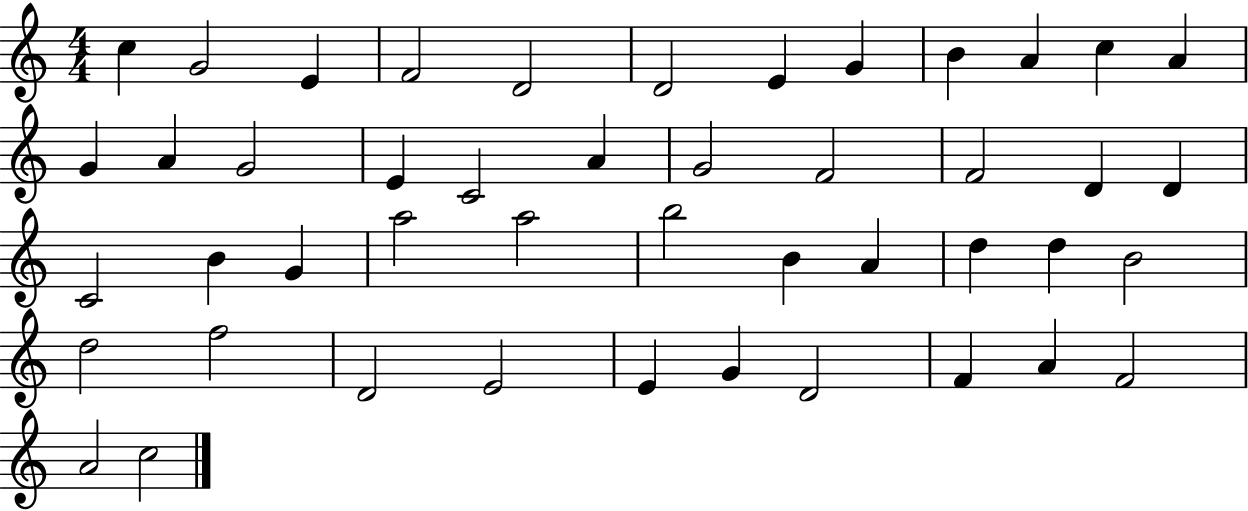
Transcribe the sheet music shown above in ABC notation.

X:1
T:
M:4/4
L:1/8
K:C
c2 G4 E2 | F4 D4 | D4 E2 G2 | B2 A2 c2 A2 |
G2 A2 G4 | E2 C4 A2 | G4 F4 | F4 D2 D2 |
C4 B2 G2 | a4 a4 | b4 B2 A2 | d2 d2 B4 |
d4 f4 | D4 E4 | E2 G2 D4 | F2 A2 F4 |
A4 c4 |]